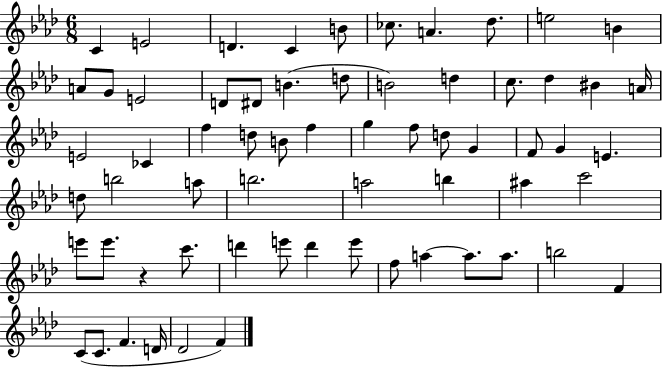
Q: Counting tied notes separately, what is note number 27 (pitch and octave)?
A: D5